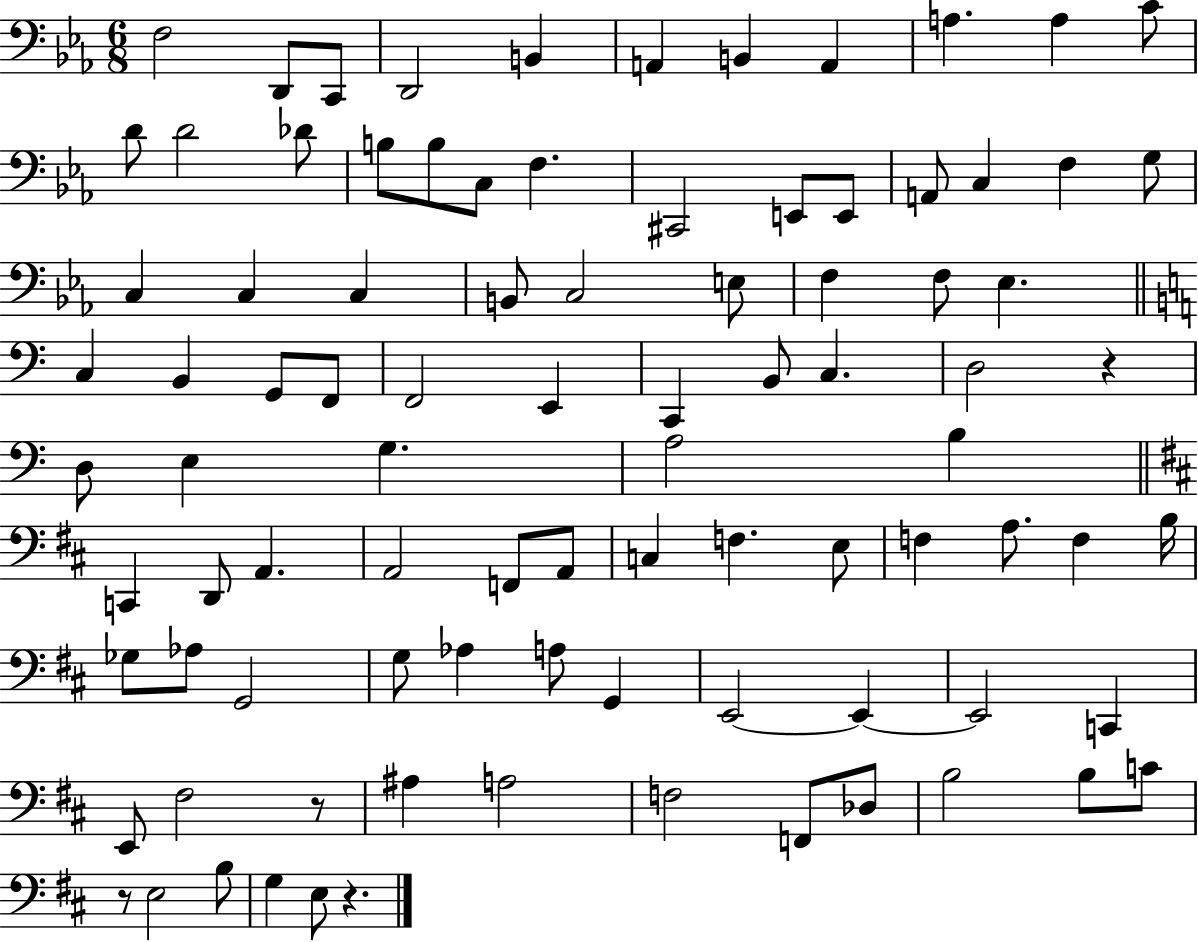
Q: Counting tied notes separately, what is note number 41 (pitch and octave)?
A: C2